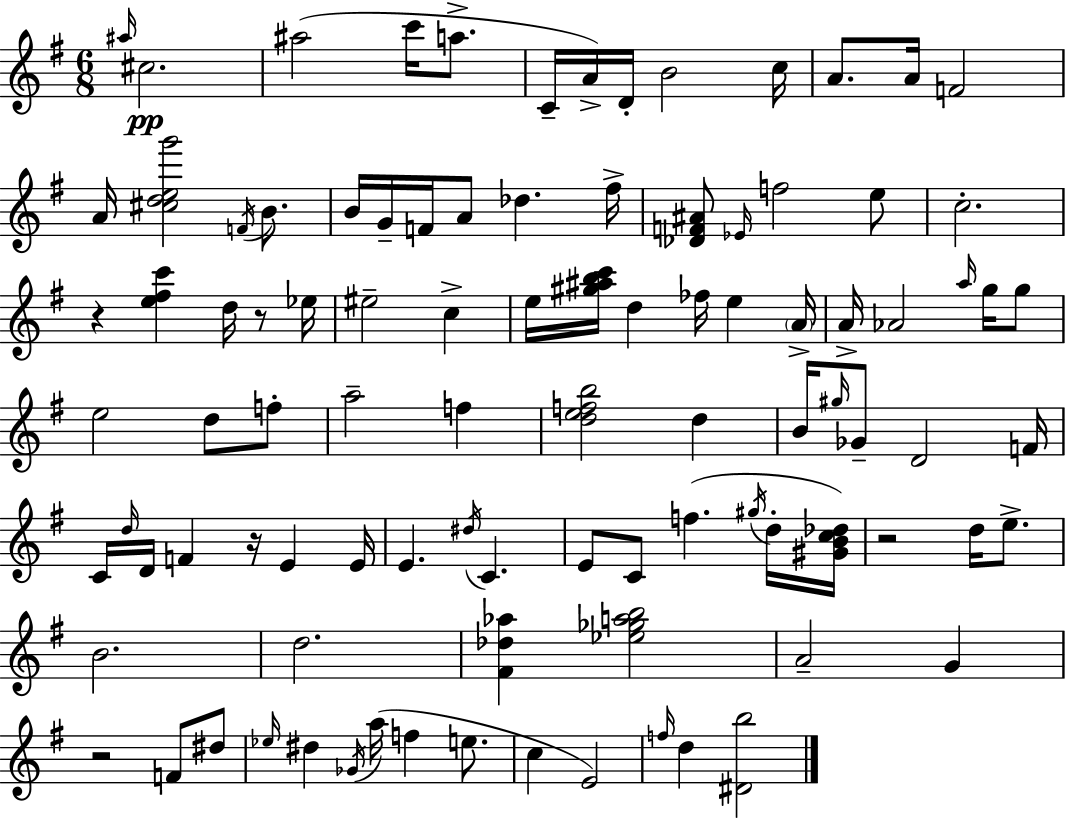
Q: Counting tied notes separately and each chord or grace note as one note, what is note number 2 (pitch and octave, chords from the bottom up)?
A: C#5